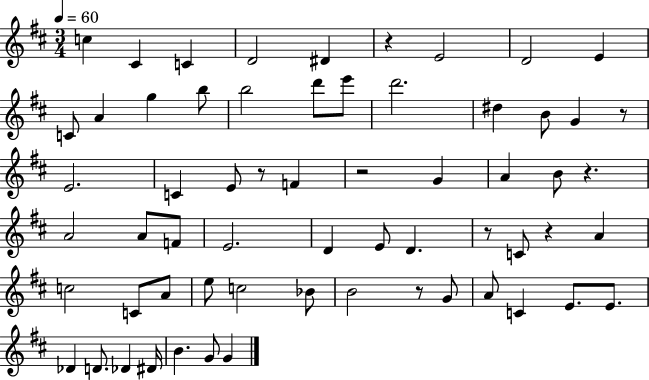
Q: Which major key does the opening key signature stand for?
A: D major